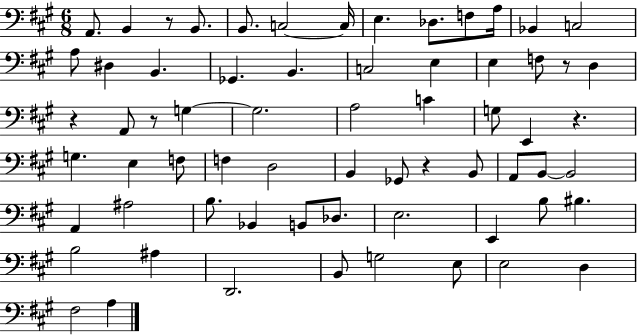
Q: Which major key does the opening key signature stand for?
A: A major